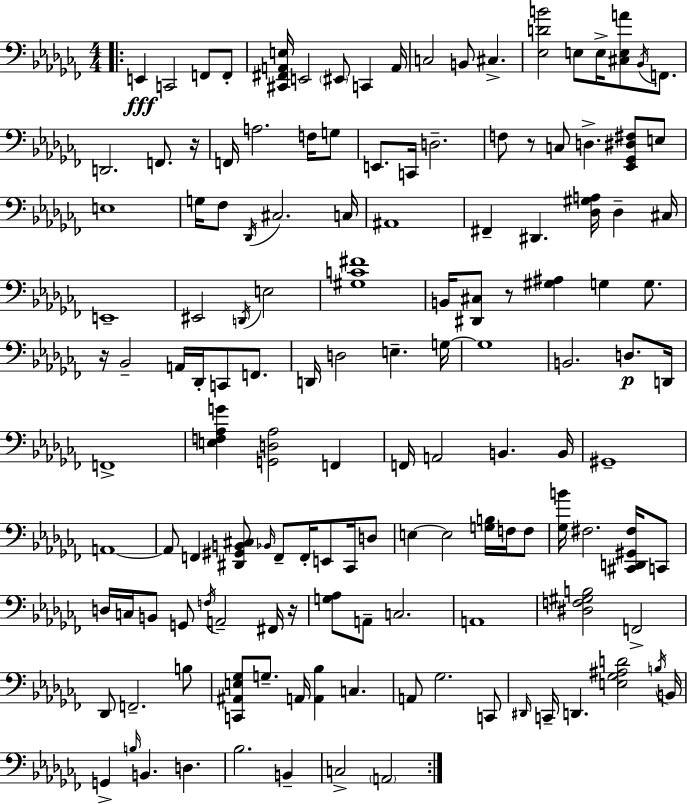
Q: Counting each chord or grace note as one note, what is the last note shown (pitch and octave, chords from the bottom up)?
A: A2